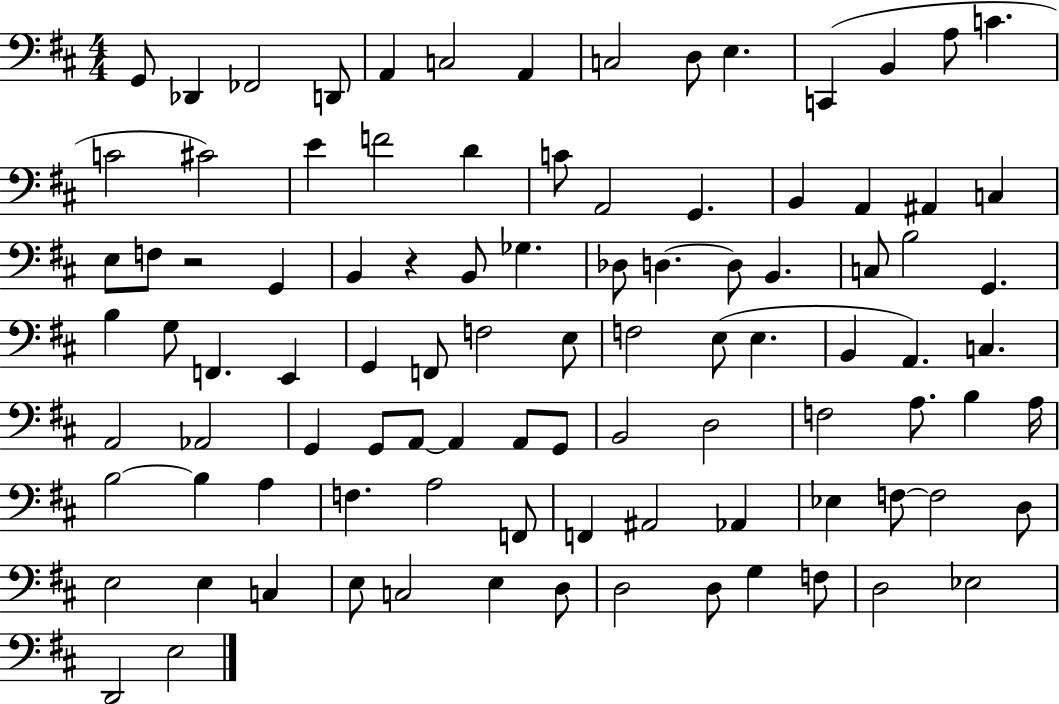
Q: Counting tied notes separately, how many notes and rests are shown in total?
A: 97